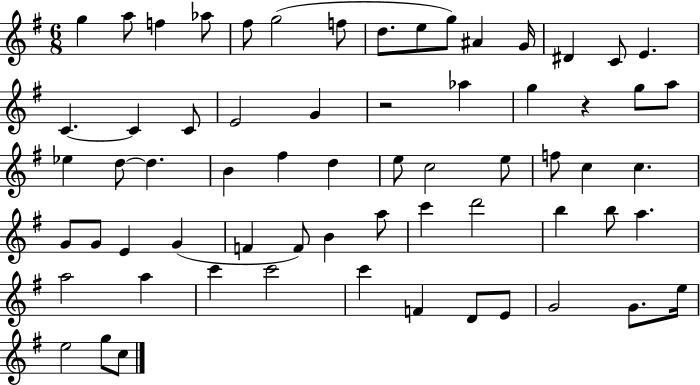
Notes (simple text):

G5/q A5/e F5/q Ab5/e F#5/e G5/h F5/e D5/e. E5/e G5/e A#4/q G4/s D#4/q C4/e E4/q. C4/q. C4/q C4/e E4/h G4/q R/h Ab5/q G5/q R/q G5/e A5/e Eb5/q D5/e D5/q. B4/q F#5/q D5/q E5/e C5/h E5/e F5/e C5/q C5/q. G4/e G4/e E4/q G4/q F4/q F4/e B4/q A5/e C6/q D6/h B5/q B5/e A5/q. A5/h A5/q C6/q C6/h C6/q F4/q D4/e E4/e G4/h G4/e. E5/s E5/h G5/e C5/e